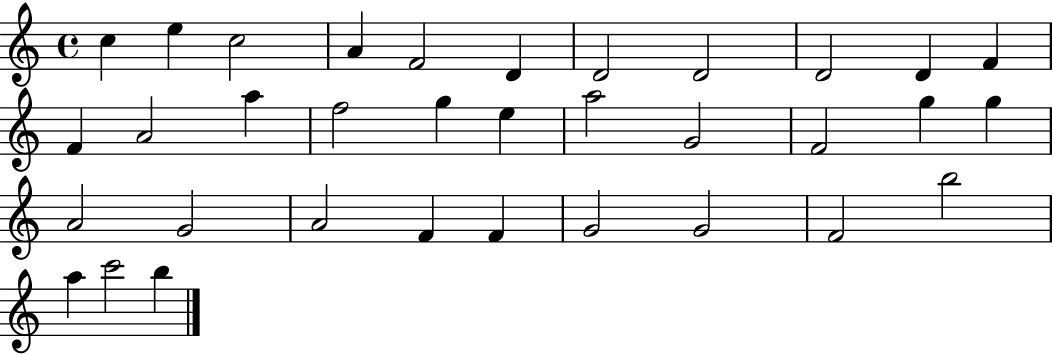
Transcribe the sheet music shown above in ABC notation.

X:1
T:
M:C
L:1/8
K:C
c2 e2 c4 | A2 F4 D2 | D4 D4 | D4 D2 F2 |
F2 A4 a2 | f4 g2 e2 | a4 G4 | F4 g2 g2 |
A4 G4 | A4 F2 F2 | G4 G4 | F4 b4 |
a2 c'4 b2 |]